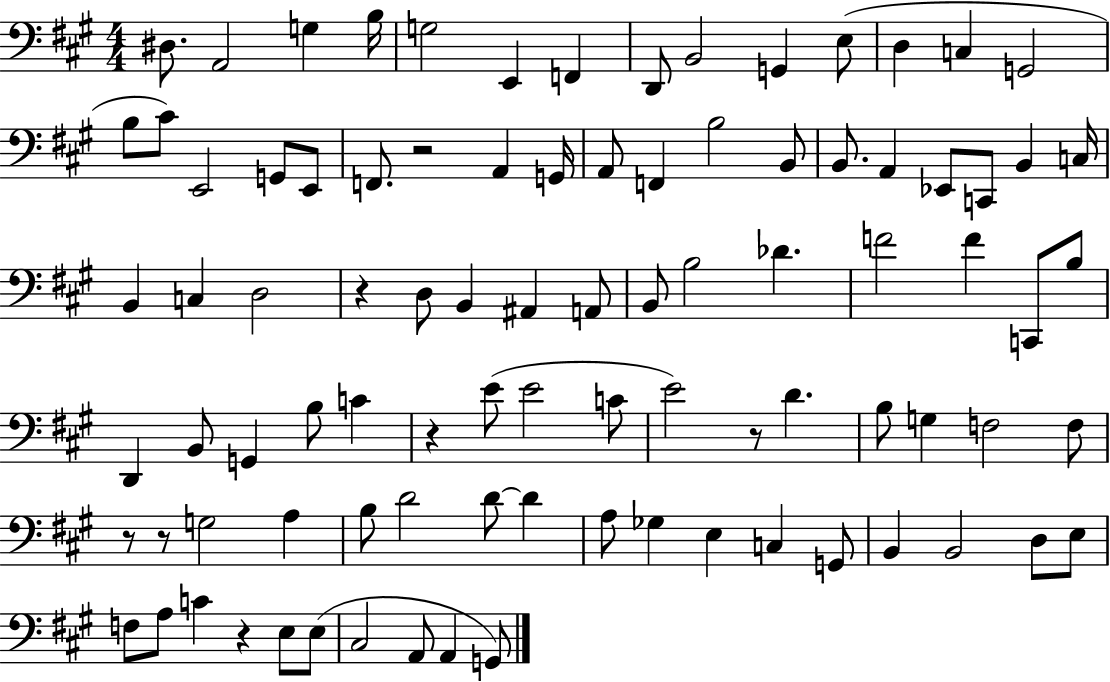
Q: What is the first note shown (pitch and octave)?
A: D#3